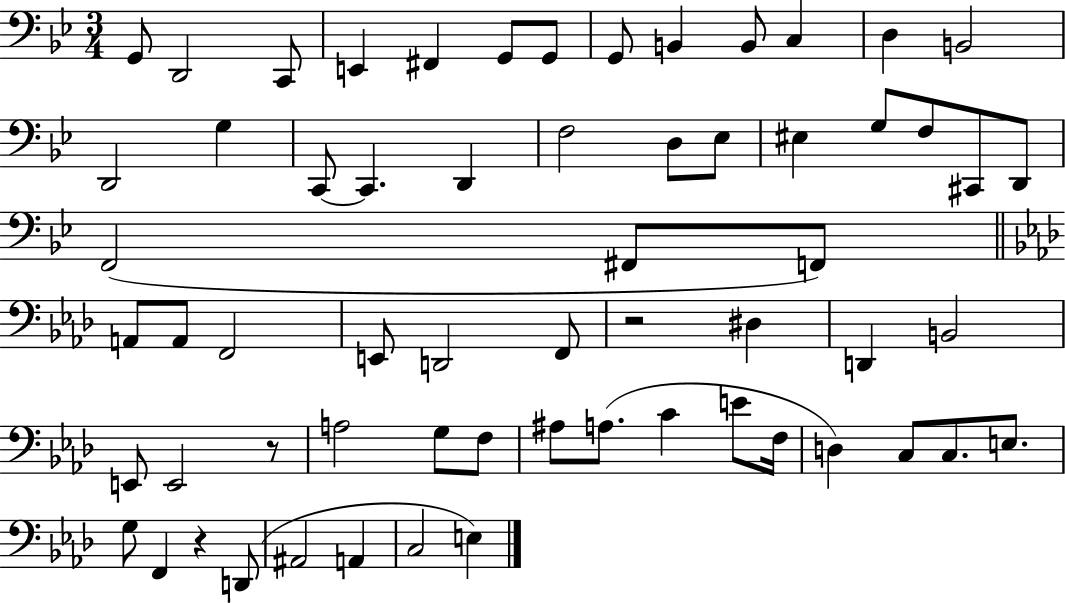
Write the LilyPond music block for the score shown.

{
  \clef bass
  \numericTimeSignature
  \time 3/4
  \key bes \major
  g,8 d,2 c,8 | e,4 fis,4 g,8 g,8 | g,8 b,4 b,8 c4 | d4 b,2 | \break d,2 g4 | c,8~ c,4. d,4 | f2 d8 ees8 | eis4 g8 f8 cis,8 d,8 | \break f,2( fis,8 f,8) | \bar "||" \break \key aes \major a,8 a,8 f,2 | e,8 d,2 f,8 | r2 dis4 | d,4 b,2 | \break e,8 e,2 r8 | a2 g8 f8 | ais8 a8.( c'4 e'8 f16 | d4) c8 c8. e8. | \break g8 f,4 r4 d,8( | ais,2 a,4 | c2 e4) | \bar "|."
}